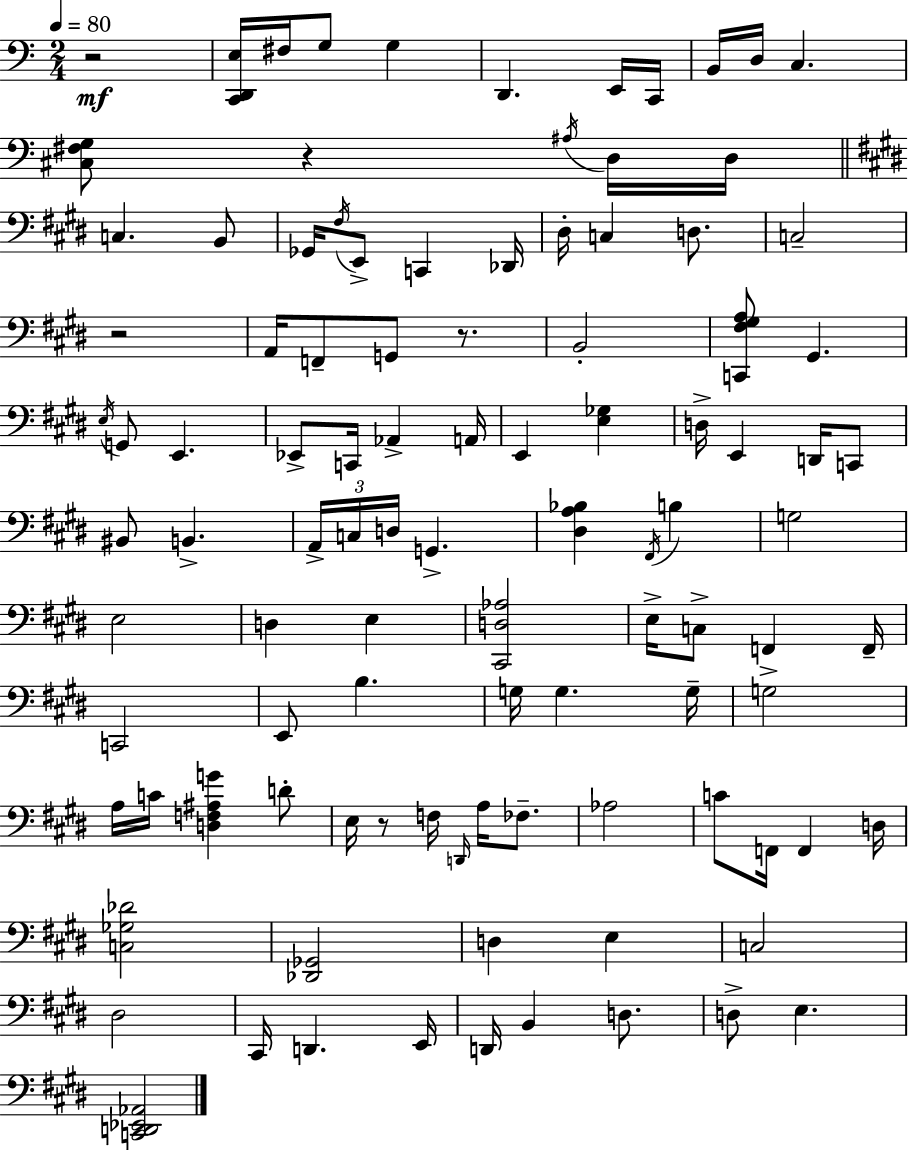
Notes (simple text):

R/h [C2,D2,E3]/s F#3/s G3/e G3/q D2/q. E2/s C2/s B2/s D3/s C3/q. [C#3,F#3,G3]/e R/q {A#3/s} D3/s D3/s C3/q. B2/e Gb2/s {F#3/s} E2/e C2/q Db2/s D#3/s C3/q D3/e. C3/h R/h A2/s F2/e G2/e R/e. B2/h [C2,F#3,G#3,A3]/e G#2/q. {E3/s} G2/e E2/q. Eb2/e C2/s Ab2/q A2/s E2/q [E3,Gb3]/q D3/s E2/q D2/s C2/e B#2/e B2/q. 3(A2/s C3/s D3/s) G2/q. [D#3,A3,Bb3]/q {F#2/s} B3/q G3/h E3/h D3/q E3/q [C#2,D3,Ab3]/h E3/s C3/e F2/q F2/s C2/h E2/e B3/q. G3/s G3/q. G3/s G3/h A3/s C4/s [D3,F3,A#3,G4]/q D4/e E3/s R/e F3/s {D2/s} A3/s Fb3/e. Ab3/h C4/e F2/s F2/q D3/s [C3,Gb3,Db4]/h [Db2,Gb2]/h D3/q E3/q C3/h D#3/h C#2/s D2/q. E2/s D2/s B2/q D3/e. D3/e E3/q. [C2,D2,Eb2,Ab2]/h